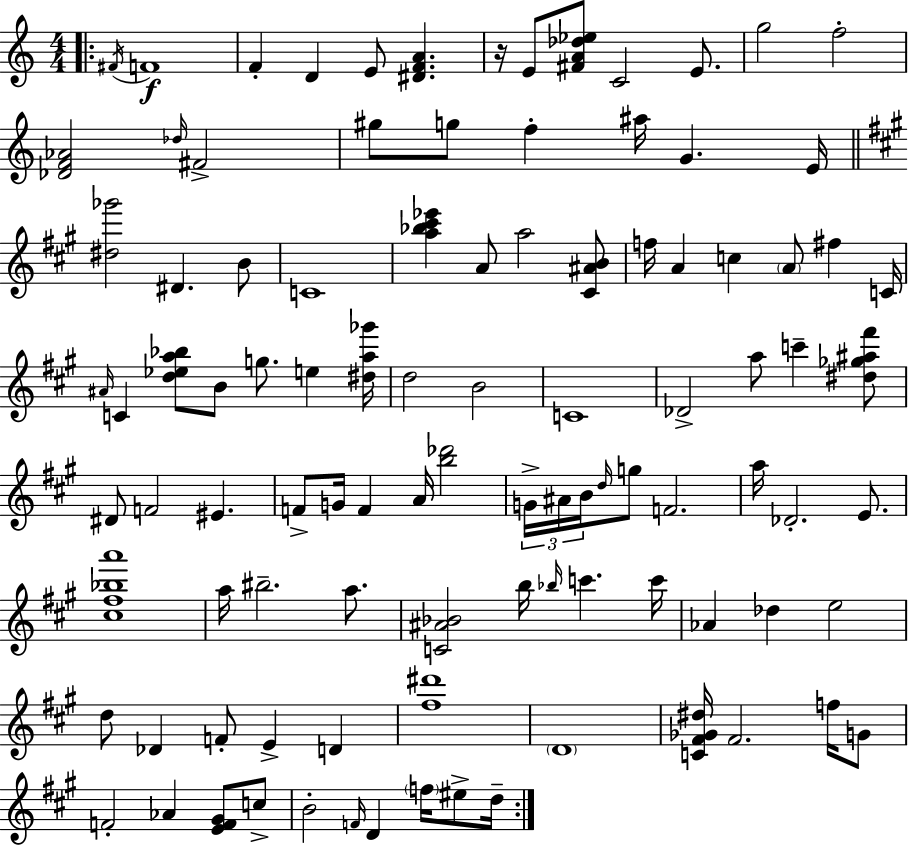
{
  \clef treble
  \numericTimeSignature
  \time 4/4
  \key c \major
  \repeat volta 2 { \bar ".|:" \acciaccatura { fis'16 }\f f'1 | f'4-. d'4 e'8 <dis' f' a'>4. | r16 e'8 <fis' a' des'' ees''>8 c'2 e'8. | g''2 f''2-. | \break <des' f' aes'>2 \grace { des''16 } fis'2-> | gis''8 g''8 f''4-. ais''16 g'4. e'16 | \bar "||" \break \key a \major <dis'' ges'''>2 dis'4. b'8 | c'1 | <a'' bes'' cis''' ees'''>4 a'8 a''2 <cis' ais' b'>8 | f''16 a'4 c''4 \parenthesize a'8 fis''4 c'16 | \break \grace { ais'16 } c'4 <d'' ees'' a'' bes''>8 b'8 g''8. e''4 <dis'' a'' ges'''>16 | d''2 b'2 | c'1 | des'2-> a''8 c'''4-- <dis'' ges'' ais'' fis'''>8 | \break dis'8 f'2 eis'4. | f'8-> g'16 f'4 a'16 <b'' des'''>2 | \tuplet 3/2 { g'16-> ais'16 b'16 } \grace { d''16 } g''8 f'2. | a''16 des'2.-. e'8. | \break <cis'' fis'' bes'' a'''>1 | a''16 bis''2.-- a''8. | <c' ais' bes'>2 b''16 \grace { bes''16 } c'''4. c'''16 | aes'4 des''4 e''2 | \break d''8 des'4 f'8-. e'4-> d'4 | <fis'' dis'''>1 | \parenthesize d'1 | <c' fis' ges' dis''>16 fis'2. f''16 g'8 | \break f'2-. aes'4 <e' f' gis'>8 c''8-> | b'2-. \grace { f'16 } d'4 \parenthesize f''16 eis''8-> d''16-- | }
}